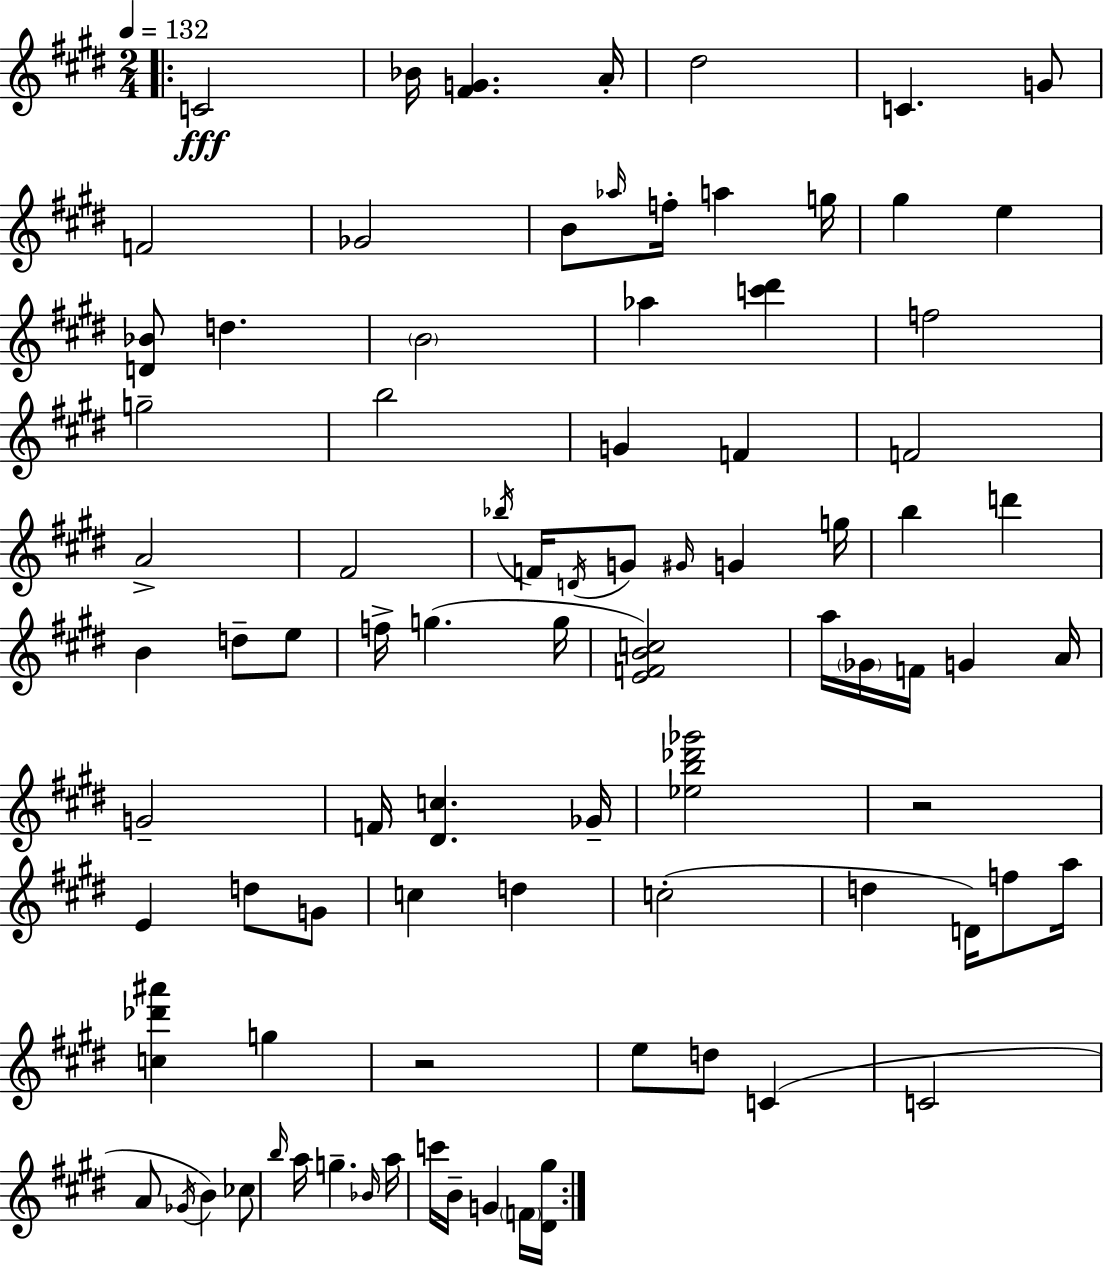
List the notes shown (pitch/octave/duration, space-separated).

C4/h Bb4/s [F#4,G4]/q. A4/s D#5/h C4/q. G4/e F4/h Gb4/h B4/e {Ab5/s} F5/s A5/q G5/s G#5/q E5/q [D4,Bb4]/e D5/q. B4/h Ab5/q [C6,D#6]/q F5/h G5/h B5/h G4/q F4/q F4/h A4/h F#4/h {Bb5/s} F4/s {D4/s} G4/e {G#4/s} G4/q G5/s B5/q D6/q B4/q D5/e E5/e F5/s G5/q. G5/s [E4,F4,B4,C5]/h A5/s Gb4/s F4/s G4/q A4/s G4/h F4/s [D#4,C5]/q. Gb4/s [Eb5,B5,Db6,Gb6]/h R/h E4/q D5/e G4/e C5/q D5/q C5/h D5/q D4/s F5/e A5/s [C5,Db6,A#6]/q G5/q R/h E5/e D5/e C4/q C4/h A4/e {Gb4/s} B4/q Cb5/e {B5/s} A5/s G5/q. {Bb4/s} A5/s C6/s B4/s G4/q F4/s [D#4,G#5]/s